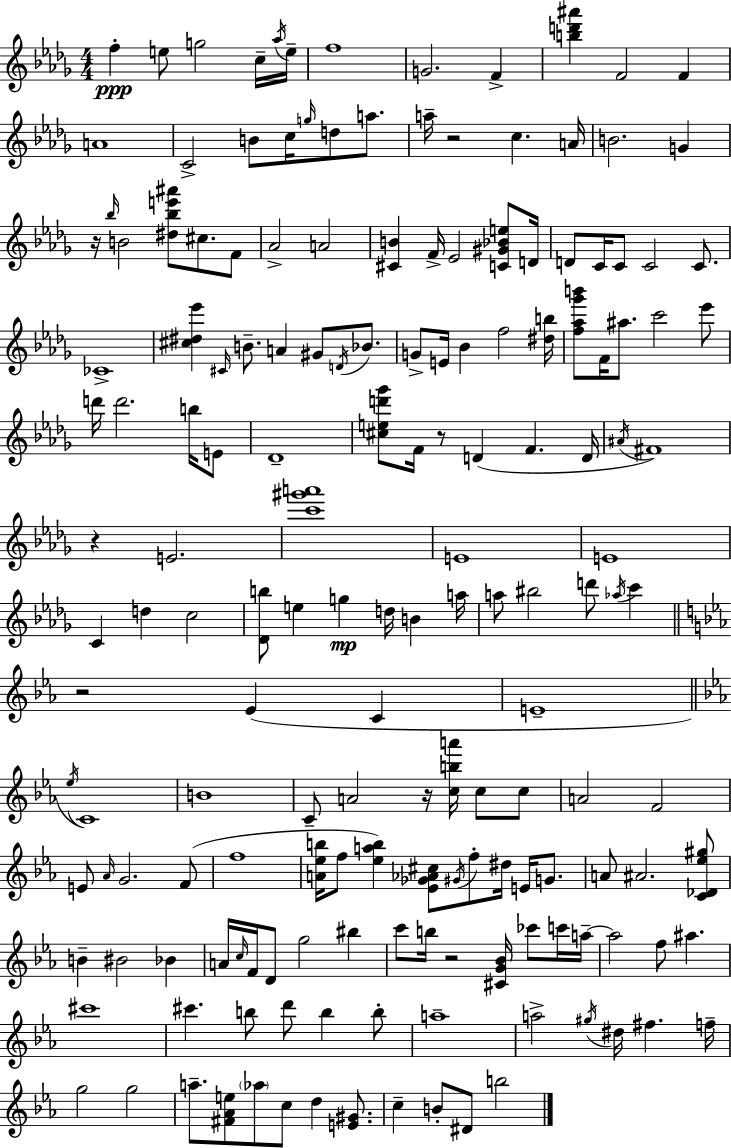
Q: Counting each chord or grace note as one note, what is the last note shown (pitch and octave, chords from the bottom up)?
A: B5